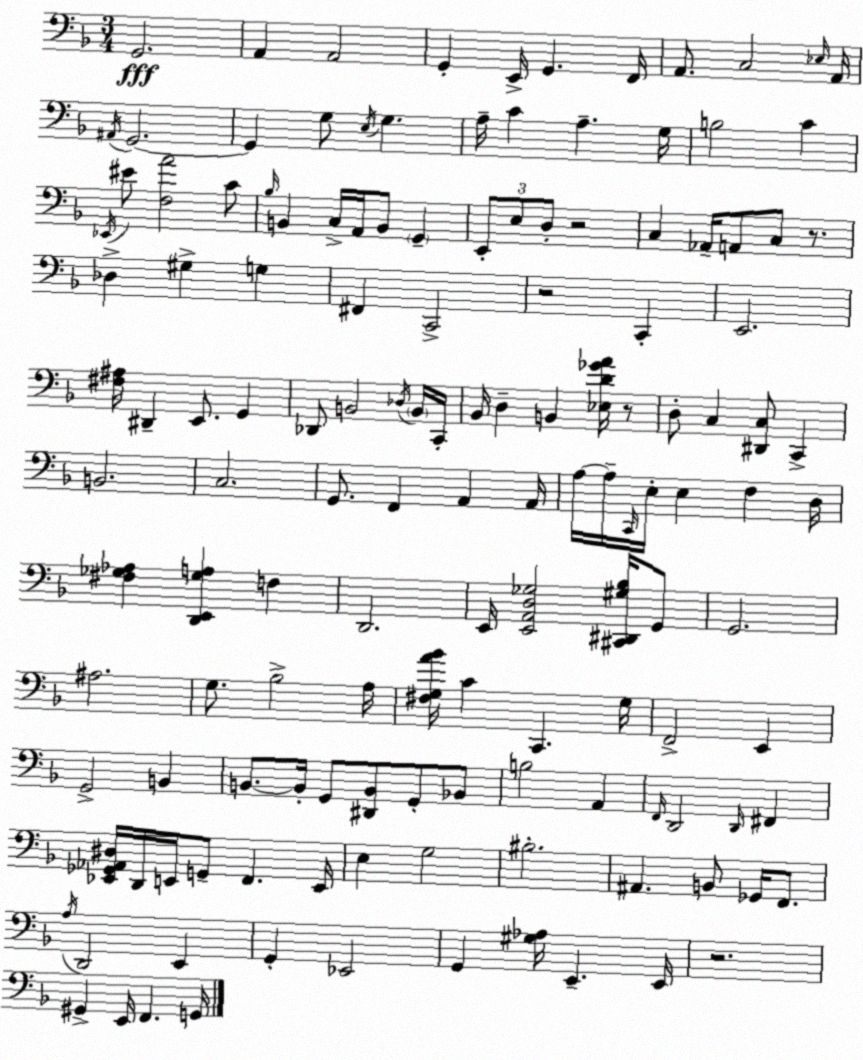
X:1
T:
M:3/4
L:1/8
K:F clef=bass
!fff!G,,6 | A,,2 A,,4 | .G,,2 !accent!E,,/2 G,,3 F,,/2 | A,,3/2 C,4 {_E,/2} A,,/2 |
{/^A,,/2} G,,6- | G,,2 G, {/E,/2} G,3 | !tenuto!A,/2 C2 !tenuto!A,3 G,/2 | =B,4 C2 |
{/_E,,/2} ^E [F,A]4 C | {B,/2} =B,,2 !accent!C,/2 A,,/2 =B,, !tenuto!G,,2 | (3.E,, E, .D, z4 | C,2 !tenuto!_A,,/2 =A,, C, z3/2 |
!accent!_D,2 !accent!^G,2 =G,2 | ^F,,2 !accent!C,,4 | z4 .C,,2 | E,,6 |
[^F,^A,]/2 !tenuto!^D,,2 E,,3/2 G,,2 | _D,, =B,,4 {/_D,/2} =B,,/2 .C,,/2 | B,,/2 !tenuto!D,2 =B,,2 [_E,D_GA]/2 z | .D, C,2 [^D,,C,] !accent!C,,2 |
=B,,6 | C,6 | G,,3/2 F,,2 A,,2 A,,/2 | A,/2- !tenuto!A,/2 {C,,/2} .E,/2 E,2 F,2 D,/2 |
[^F,_G,_A,]2 [D,,E,,_G,=A,]2 =F,2 | D,,6 | E,,/2 [E,,A,,D,_G,]4 [^C,,^D,,^G,B,]/2 =G,, | G,,6 |
^A,6 | G,3/2 !accent!B,4 A,/2 | [^F,G,AB]/2 C2 C,,3 G,/2 | !accent!F,,4 E,,2 |
!accent!G,,4 =B,,2 | =B,,3/2- .=B,,/2 G,, [^D,,=B,,] .G,, _B,, | =B,4 A,,2 | {F,,/2} D,,4 {D,,/2} ^F,,2 |
[_E,,_G,,_A,,^D,]/2 =D,,/2 =E,,/2 !tenuto!=G,, F,,3 =E,,/2 | E,2 G,4 | .^B,6 | ^A,,3 =B,, _G,,/2 F,,3/2 |
{/A,/2} D,,4 E,,2 | .G,,2 _E,,4 | G,,2 [^G,_A,]/2 !tenuto!E,,3 E,,/2 | z6 |
!accent!^G,,2 E,,/2 F,,3 =G,,/2 |]